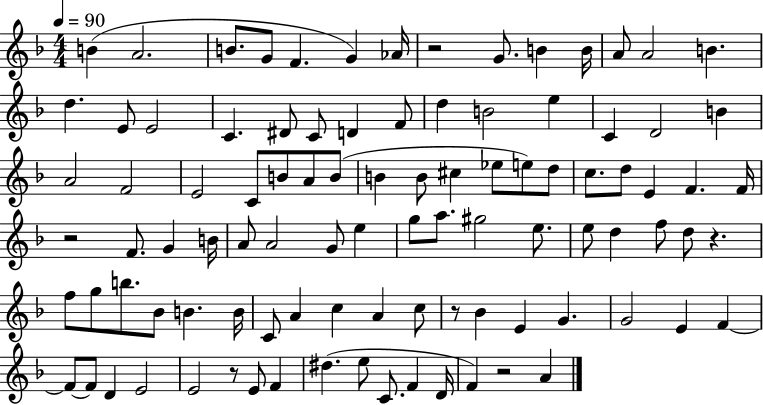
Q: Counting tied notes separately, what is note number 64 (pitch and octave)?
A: Bb4